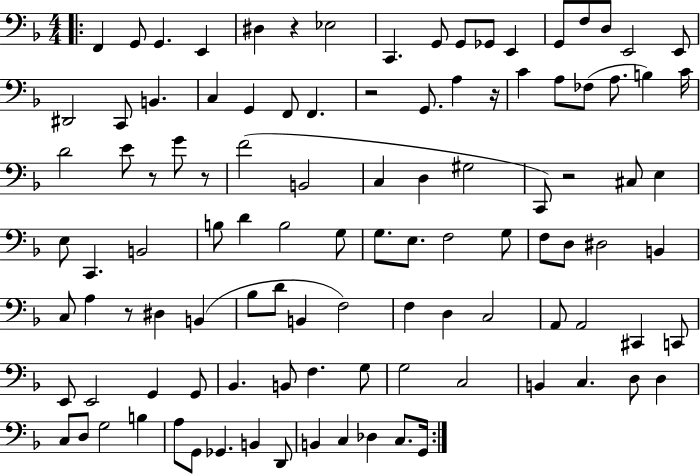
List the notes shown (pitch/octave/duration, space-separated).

F2/q G2/e G2/q. E2/q D#3/q R/q Eb3/h C2/q. G2/e G2/e Gb2/e E2/q G2/e F3/e D3/e E2/h E2/e D#2/h C2/e B2/q. C3/q G2/q F2/e F2/q. R/h G2/e. A3/q R/s C4/q A3/e Fb3/e A3/e. B3/q C4/s D4/h E4/e R/e G4/e R/e F4/h B2/h C3/q D3/q G#3/h C2/e R/h C#3/e E3/q E3/e C2/q. B2/h B3/e D4/q B3/h G3/e G3/e. E3/e. F3/h G3/e F3/e D3/e D#3/h B2/q C3/e A3/q R/e D#3/q B2/q Bb3/e D4/e B2/q F3/h F3/q D3/q C3/h A2/e A2/h C#2/q C2/e E2/e E2/h G2/q G2/e Bb2/q. B2/e F3/q. G3/e G3/h C3/h B2/q C3/q. D3/e D3/q C3/e D3/e G3/h B3/q A3/e G2/e Gb2/q. B2/q D2/e B2/q C3/q Db3/q C3/e. G2/s